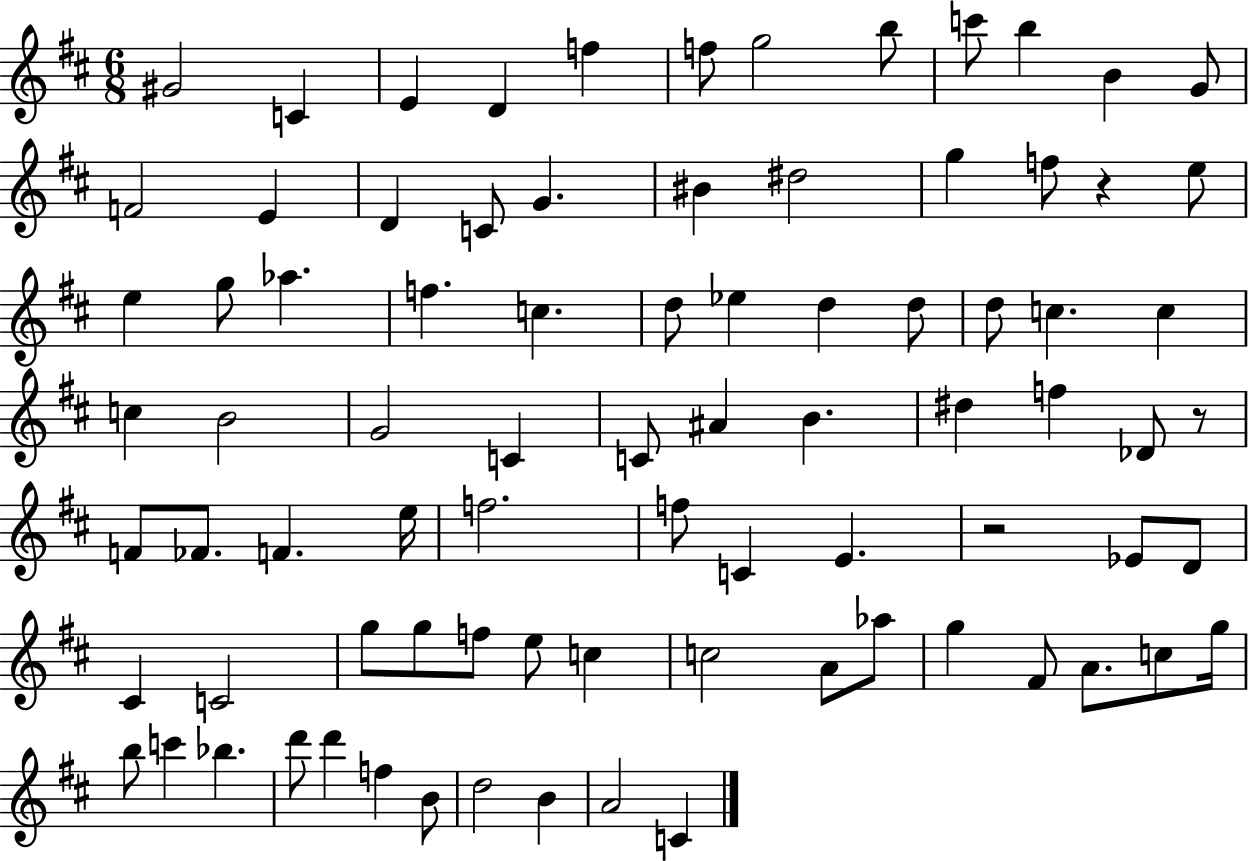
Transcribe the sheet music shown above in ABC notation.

X:1
T:
M:6/8
L:1/8
K:D
^G4 =C2 | E2 D2 =f2 | =f g4 b | =c' b2 B2 G |
=F4 E2 | D2 =C G3 | ^B2 ^d4 | g2 =f z2 e |
e2 g _a3 | =f3 =c3 | d _e2 d2 d | d =c3 =c2 |
=c2 B4 | G4 =C2 | =C ^A2 B3 | ^d2 =f2 _D z |
=F _F3/2 =F3 e/2 | =f6 | =f =C2 E3 | z4 _E D |
C2 =C4 | g g =f e =c2 | =c4 A _a | g2 F A3/2 =c g/2 |
b =c'2 _b3 | d' d'2 =f2 B | d4 B2 | A4 =C2 |]